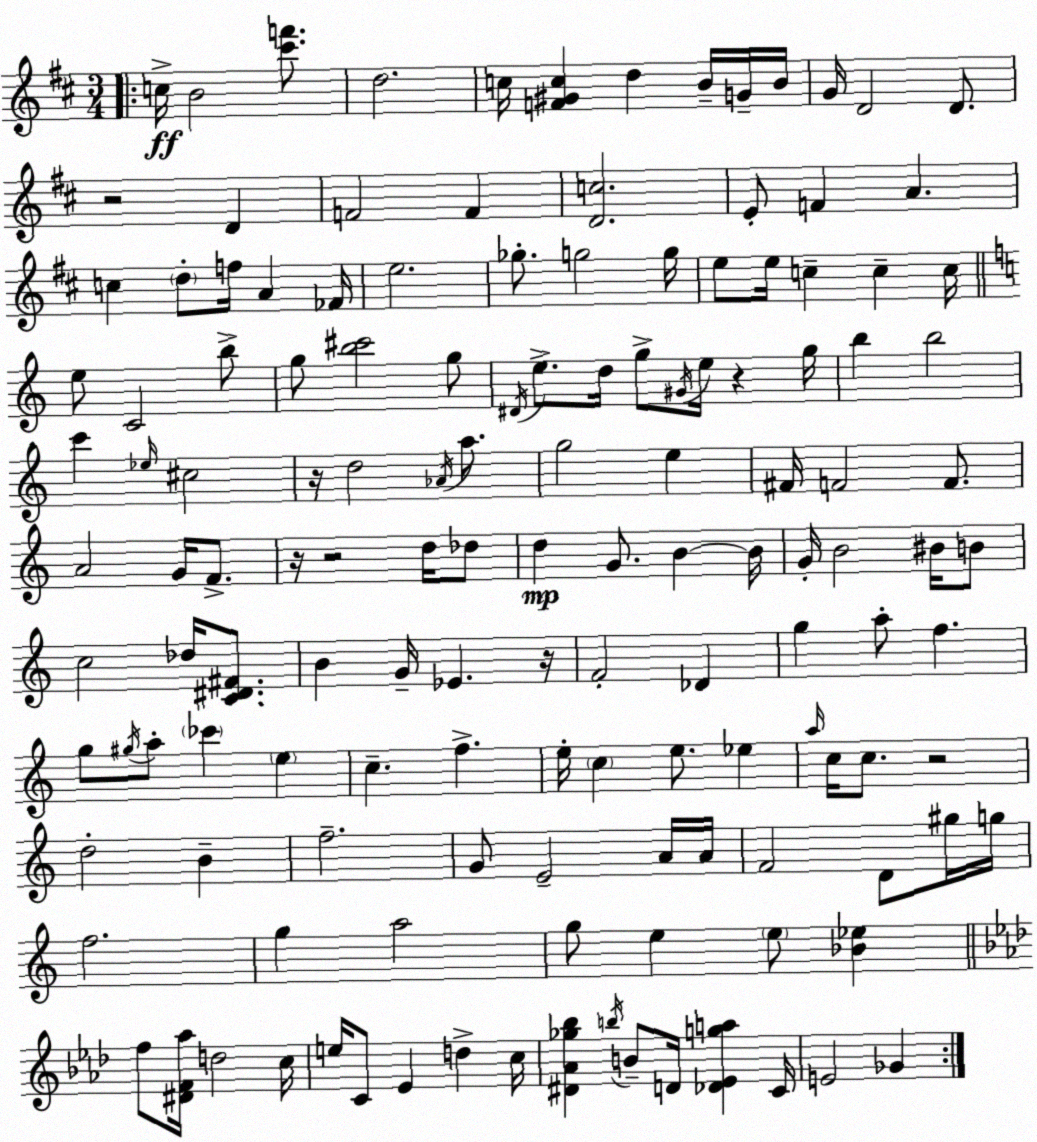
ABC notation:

X:1
T:
M:3/4
L:1/8
K:D
|: !ff!!accent!=c/2 B4 [^c'=f']3/2 | d6 | =c/2 [=F^G=c]2 d2 !tenuto!B/2 !tenuto!=G/2 B/2 | G/2 D4 D3/2 |
z4 D2 | =F4 =F2 | [D=c]6 | .E =F2 A3 |
=c2 .d =f/2 A2 _F/2 | e6 | ._g3/2 =g4 =g/2 | e e/2 !tenuto!=c2 !tenuto!=c2 =c/2 ||
K:C
e C4 !accent!b | g [b^c']4 g | {/^D/2} !accent!e3/2 =d/2 !accent!g {/^G/2} e/2 z2 =g/2 | b2 b4 |
c'2 {_e/2} ^c4 | z/2 d4 {/_A/2} =a3/2 | g4 e2 | ^F/2 =F4 =F3/2 |
A4 G/2 !accent!F3/2 | z/2 z4 d/2 _d | !mp!d2 G3/2 B2- B/2 | .G/2 B4 ^B/2 =B |
c4 _d/2 [C^D^F]3/2 | B2 !tenuto!G/2 _E3 z/2 | .F4 _D2 | g2 .a f3 |
g {/^g/2} .a _c'2 e2 | !tenuto!c3 !accent!f3 | .e/2 c2 e3/2 _e2 | {a/2} c/2 c3/2 z4 |
.d4 !tenuto!B2 | !tenuto!f6 | G !tenuto!E4 A/2 A/2 | F4 D ^g/2 =g/2 |
f6 | g2 a4 | g e2 e [_B_e]2 ||
K:Ab
f [^DFa]/2 =d4 c/2 | =e/2 C _E2 !accent!=d2 c/2 | [^DA_gb]2 {/=b/2} !tenuto!=B =D/2 [_DE=g=a]2 C/2 | =E4 _G2 :|